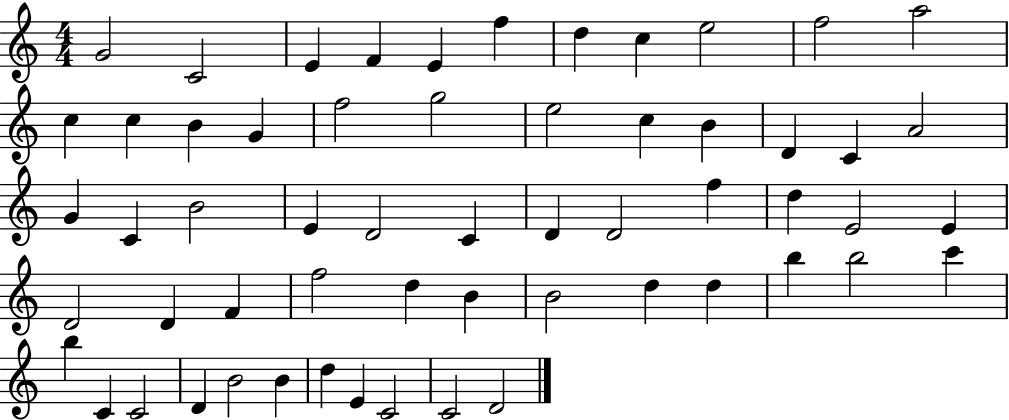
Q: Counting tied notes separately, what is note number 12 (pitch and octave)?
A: C5